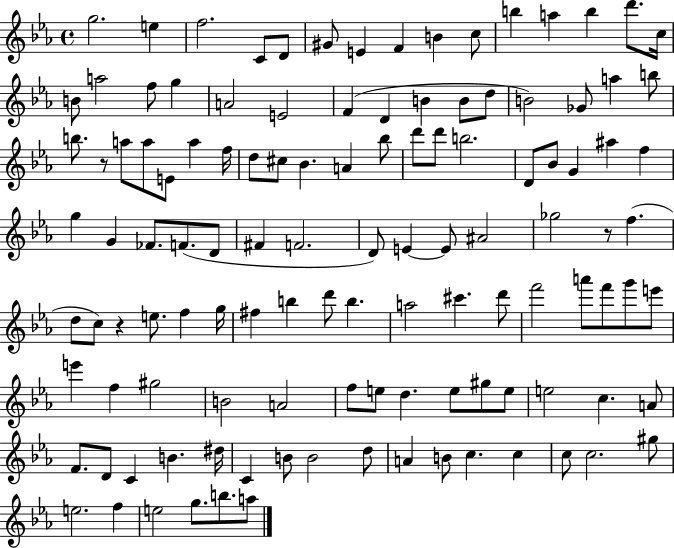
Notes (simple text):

G5/h. E5/q F5/h. C4/e D4/e G#4/e E4/q F4/q B4/q C5/e B5/q A5/q B5/q D6/e. C5/s B4/e A5/h F5/e G5/q A4/h E4/h F4/q D4/q B4/q B4/e D5/e B4/h Gb4/e A5/q B5/e B5/e. R/e A5/e A5/e E4/e A5/q F5/s D5/e C#5/e Bb4/q. A4/q Bb5/e D6/e D6/e B5/h. D4/e Bb4/e G4/q A#5/q F5/q G5/q G4/q Fb4/e. F4/e. D4/e F#4/q F4/h. D4/e E4/q E4/e A#4/h Gb5/h R/e F5/q. D5/e C5/e R/q E5/e. F5/q G5/s F#5/q B5/q D6/e B5/q. A5/h C#6/q. D6/e F6/h A6/e F6/e G6/e E6/e E6/q F5/q G#5/h B4/h A4/h F5/e E5/e D5/q. E5/e G#5/e E5/e E5/h C5/q. A4/e F4/e. D4/e C4/q B4/q. D#5/s C4/q B4/e B4/h D5/e A4/q B4/e C5/q. C5/q C5/e C5/h. G#5/e E5/h. F5/q E5/h G5/e. B5/e. A5/e